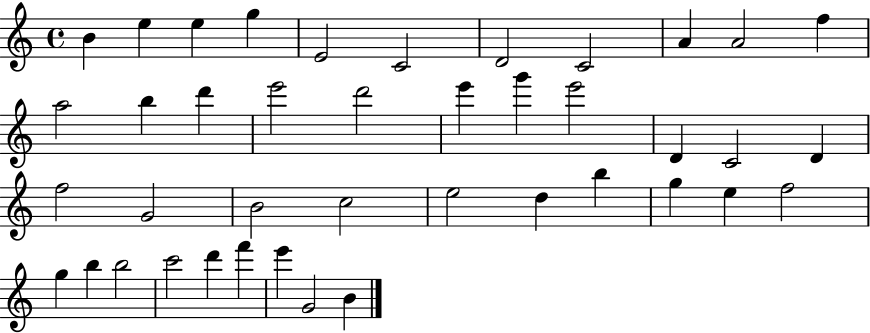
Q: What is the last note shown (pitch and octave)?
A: B4